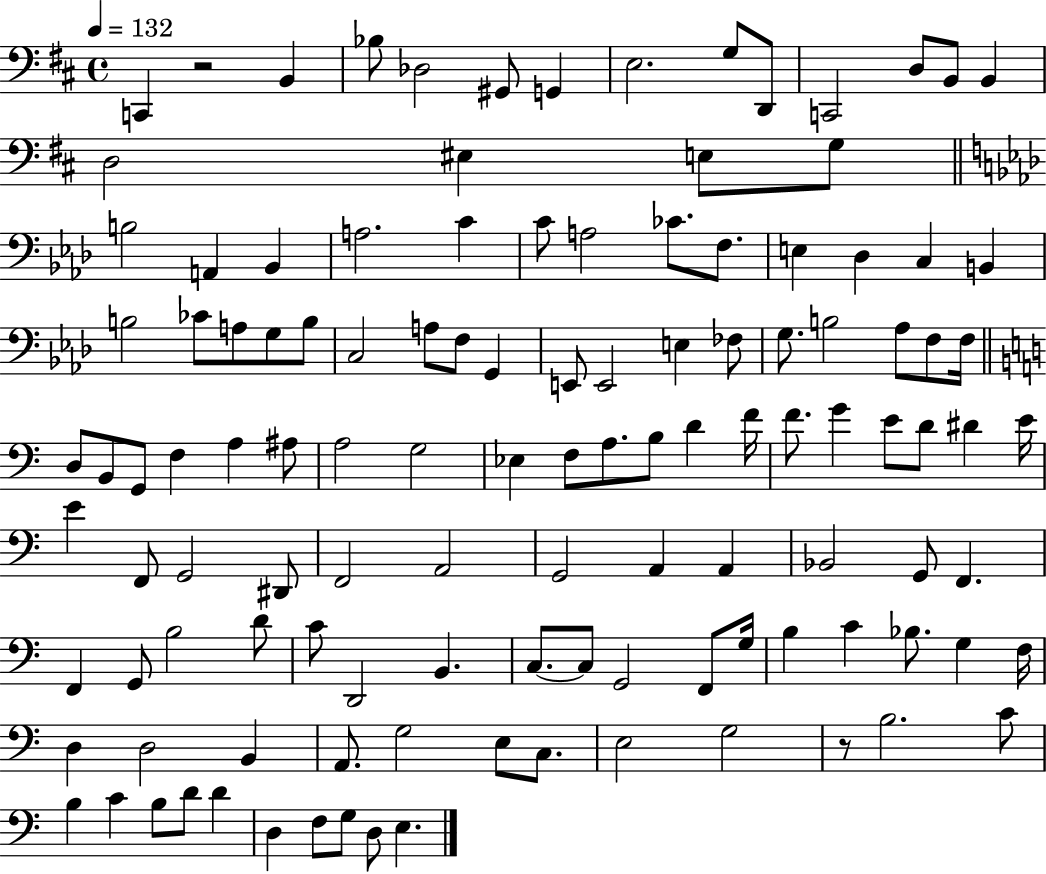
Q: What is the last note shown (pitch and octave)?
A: E3